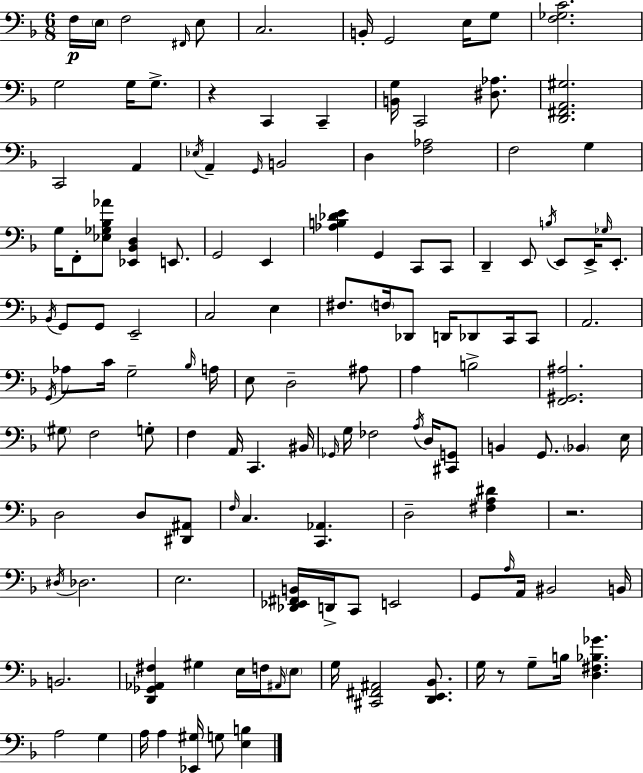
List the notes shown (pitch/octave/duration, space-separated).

F3/s E3/s F3/h {F#2/s} E3/e C3/h. B2/s G2/h E3/s G3/e [F3,Gb3,C4]/h. G3/h G3/s G3/e. R/q C2/q C2/q [B2,G3]/s C2/h [D#3,Ab3]/e. [D2,F#2,A2,G#3]/h. C2/h A2/q {Eb3/s} A2/q {G2/s} B2/h D3/q [F3,Ab3]/h F3/h G3/q G3/s F2/e [Eb3,Gb3,Bb3,Ab4]/e [Eb2,Bb2,D3]/q E2/e. G2/h E2/q [Ab3,B3,Db4,E4]/q G2/q C2/e C2/e D2/q E2/e {B3/s} E2/e E2/s {Gb3/s} E2/e. {Bb2/s} G2/e G2/e E2/h C3/h E3/q F#3/e. F3/s Db2/e D2/s Db2/e C2/s C2/e A2/h. {G2/s} Ab3/e C4/s G3/h {Bb3/s} A3/s E3/e D3/h A#3/e A3/q B3/h [F2,G#2,A#3]/h. G#3/e F3/h G3/e F3/q A2/s C2/q. B#2/s {Gb2/s} G3/s Fb3/h {A3/s} D3/s [C#2,G2]/e B2/q G2/e. Bb2/q E3/s D3/h D3/e [D#2,A#2]/e {F3/s} C3/q. [C2,Ab2]/q. D3/h [F#3,A3,D#4]/q R/h. {D#3/s} Db3/h. E3/h. [Db2,Eb2,F#2,B2]/s D2/s C2/e E2/h G2/e {A3/s} A2/s B#2/h B2/s B2/h. [D2,Gb2,Ab2,F#3]/q G#3/q E3/s F3/s {A#2/s} E3/e G3/s [C#2,F#2,A#2]/h [D2,E2,Bb2]/e. G3/s R/e G3/e B3/s [D3,F#3,Bb3,Gb4]/q. A3/h G3/q A3/s A3/q [Eb2,G#3]/s G3/e [E3,B3]/q